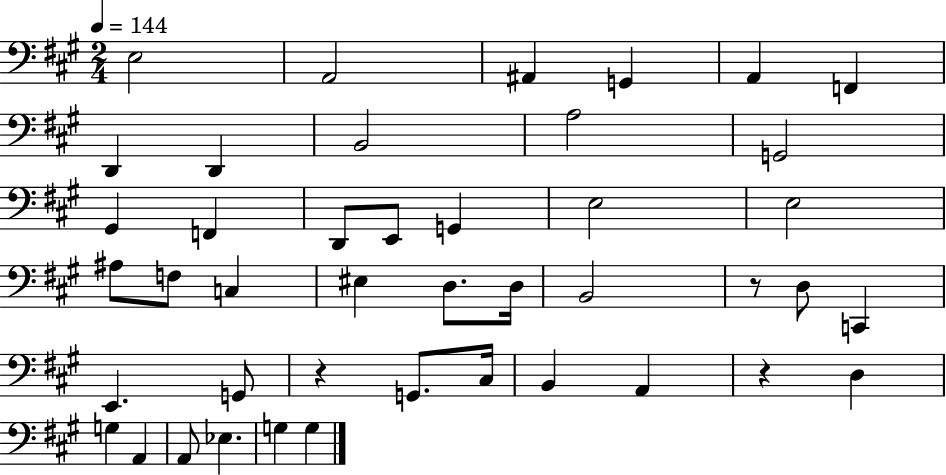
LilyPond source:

{
  \clef bass
  \numericTimeSignature
  \time 2/4
  \key a \major
  \tempo 4 = 144
  e2 | a,2 | ais,4 g,4 | a,4 f,4 | \break d,4 d,4 | b,2 | a2 | g,2 | \break gis,4 f,4 | d,8 e,8 g,4 | e2 | e2 | \break ais8 f8 c4 | eis4 d8. d16 | b,2 | r8 d8 c,4 | \break e,4. g,8 | r4 g,8. cis16 | b,4 a,4 | r4 d4 | \break g4 a,4 | a,8 ees4. | g4 g4 | \bar "|."
}